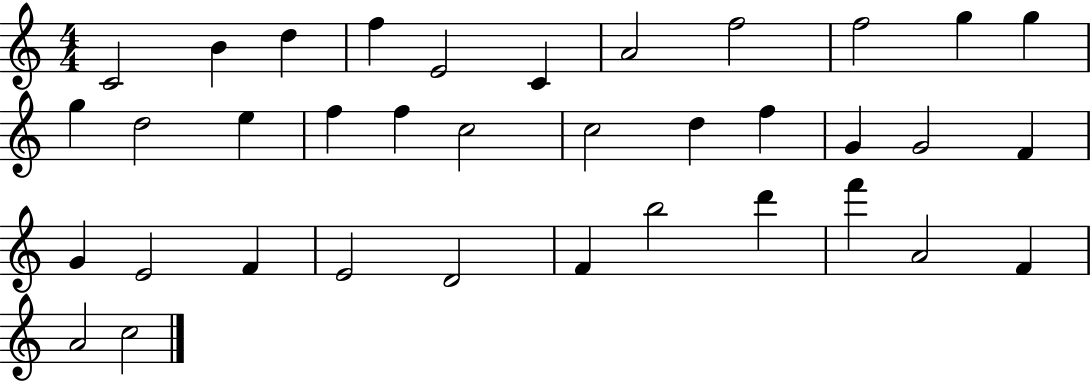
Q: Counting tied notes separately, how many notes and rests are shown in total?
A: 36